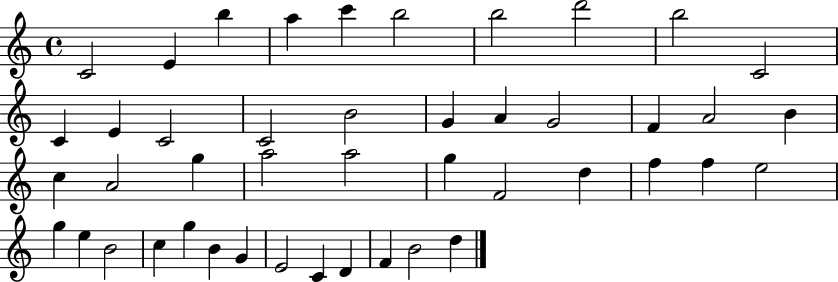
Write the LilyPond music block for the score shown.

{
  \clef treble
  \time 4/4
  \defaultTimeSignature
  \key c \major
  c'2 e'4 b''4 | a''4 c'''4 b''2 | b''2 d'''2 | b''2 c'2 | \break c'4 e'4 c'2 | c'2 b'2 | g'4 a'4 g'2 | f'4 a'2 b'4 | \break c''4 a'2 g''4 | a''2 a''2 | g''4 f'2 d''4 | f''4 f''4 e''2 | \break g''4 e''4 b'2 | c''4 g''4 b'4 g'4 | e'2 c'4 d'4 | f'4 b'2 d''4 | \break \bar "|."
}